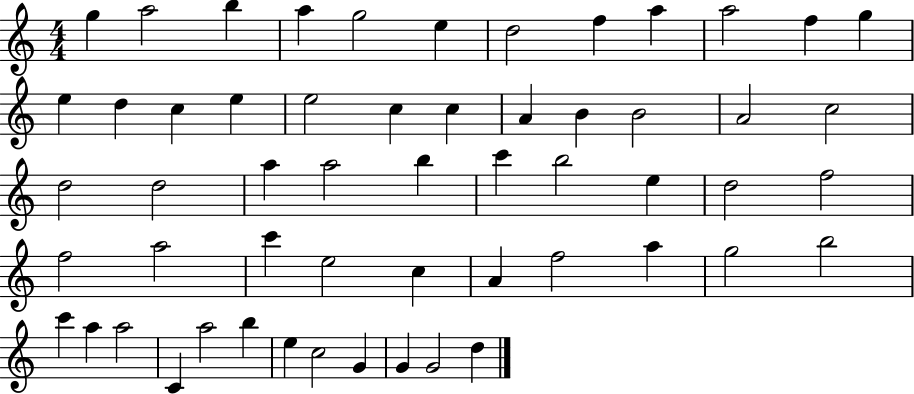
G5/q A5/h B5/q A5/q G5/h E5/q D5/h F5/q A5/q A5/h F5/q G5/q E5/q D5/q C5/q E5/q E5/h C5/q C5/q A4/q B4/q B4/h A4/h C5/h D5/h D5/h A5/q A5/h B5/q C6/q B5/h E5/q D5/h F5/h F5/h A5/h C6/q E5/h C5/q A4/q F5/h A5/q G5/h B5/h C6/q A5/q A5/h C4/q A5/h B5/q E5/q C5/h G4/q G4/q G4/h D5/q